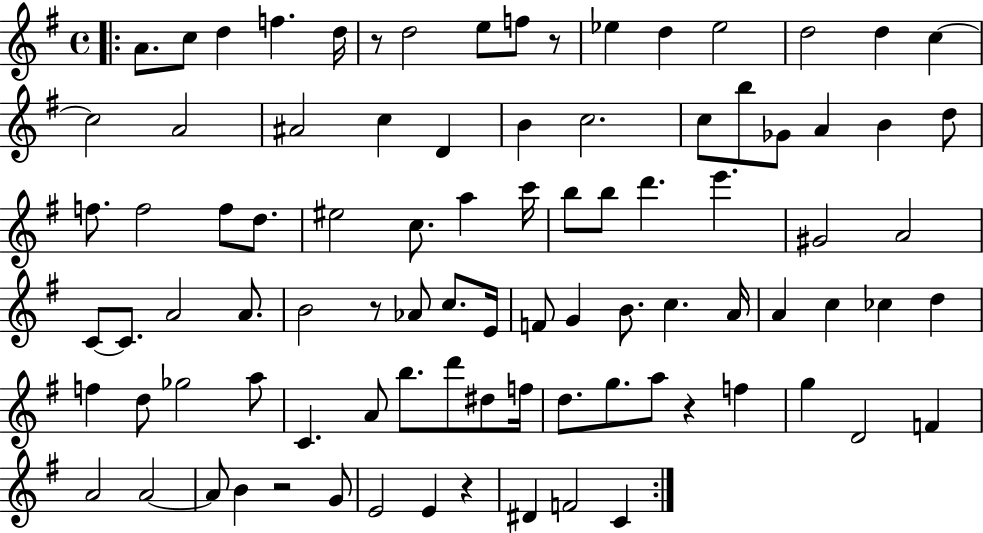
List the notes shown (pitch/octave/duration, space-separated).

A4/e. C5/e D5/q F5/q. D5/s R/e D5/h E5/e F5/e R/e Eb5/q D5/q Eb5/h D5/h D5/q C5/q C5/h A4/h A#4/h C5/q D4/q B4/q C5/h. C5/e B5/e Gb4/e A4/q B4/q D5/e F5/e. F5/h F5/e D5/e. E#5/h C5/e. A5/q C6/s B5/e B5/e D6/q. E6/q. G#4/h A4/h C4/e C4/e. A4/h A4/e. B4/h R/e Ab4/e C5/e. E4/s F4/e G4/q B4/e. C5/q. A4/s A4/q C5/q Cb5/q D5/q F5/q D5/e Gb5/h A5/e C4/q. A4/e B5/e. D6/e D#5/e F5/s D5/e. G5/e. A5/e R/q F5/q G5/q D4/h F4/q A4/h A4/h A4/e B4/q R/h G4/e E4/h E4/q R/q D#4/q F4/h C4/q